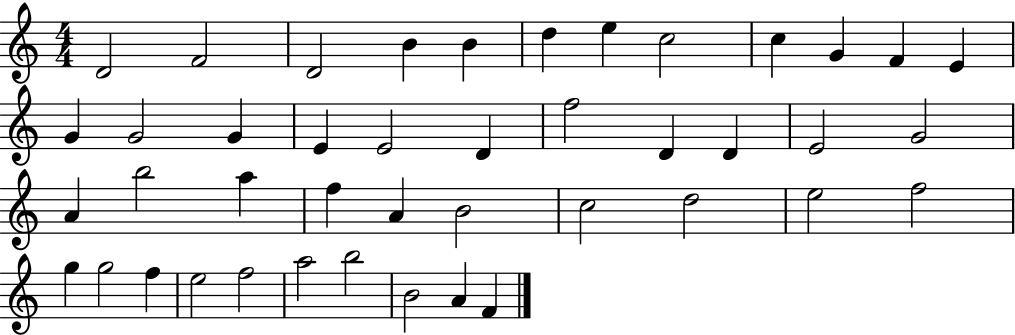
X:1
T:
M:4/4
L:1/8
K:C
D4 F4 | D4 B2 B2 | d2 e2 c4 | c2 G2 F2 E2 |
G2 G4 G2 | E2 E4 D2 | f4 D2 D2 | E4 G4 |
A2 b4 a2 | f2 A2 B4 | c4 d4 | e4 f4 |
g2 g4 f2 | e4 f4 | a4 b4 | B4 A2 F2 |]